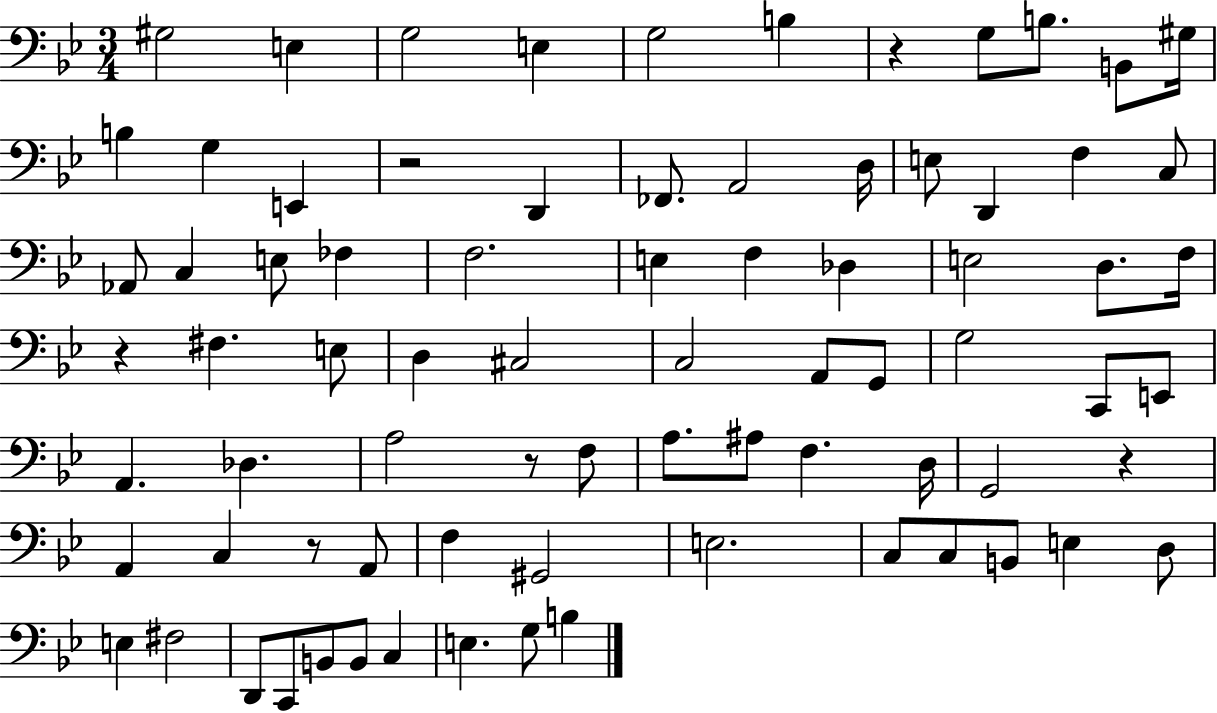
G#3/h E3/q G3/h E3/q G3/h B3/q R/q G3/e B3/e. B2/e G#3/s B3/q G3/q E2/q R/h D2/q Fb2/e. A2/h D3/s E3/e D2/q F3/q C3/e Ab2/e C3/q E3/e Fb3/q F3/h. E3/q F3/q Db3/q E3/h D3/e. F3/s R/q F#3/q. E3/e D3/q C#3/h C3/h A2/e G2/e G3/h C2/e E2/e A2/q. Db3/q. A3/h R/e F3/e A3/e. A#3/e F3/q. D3/s G2/h R/q A2/q C3/q R/e A2/e F3/q G#2/h E3/h. C3/e C3/e B2/e E3/q D3/e E3/q F#3/h D2/e C2/e B2/e B2/e C3/q E3/q. G3/e B3/q